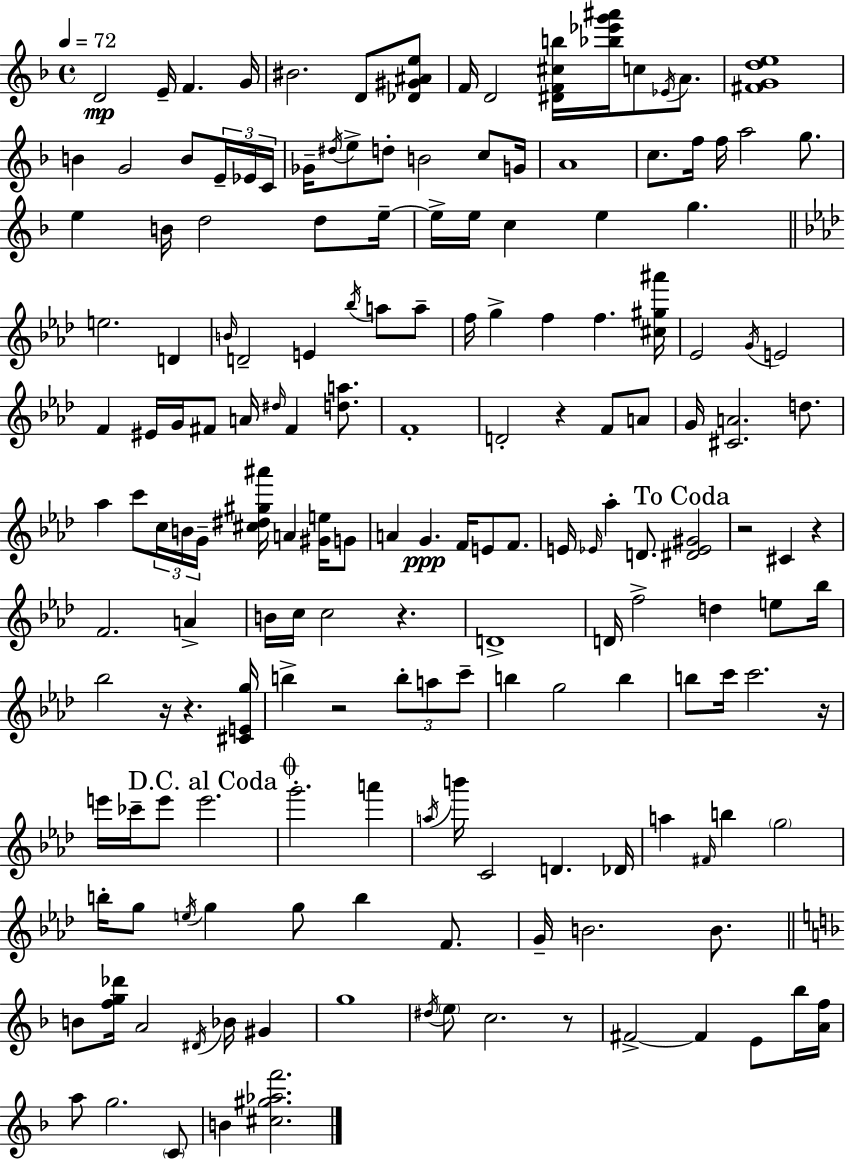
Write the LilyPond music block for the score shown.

{
  \clef treble
  \time 4/4
  \defaultTimeSignature
  \key d \minor
  \tempo 4 = 72
  d'2\mp e'16-- f'4. g'16 | bis'2. d'8 <des' gis' ais' e''>8 | f'16 d'2 <dis' f' cis'' b''>16 <bes'' ees''' g''' ais'''>16 c''8 \acciaccatura { ees'16 } a'8. | <fis' g' d'' e''>1 | \break b'4 g'2 b'8 \tuplet 3/2 { e'16-- ees'16 c'16 } | ges'16-- \acciaccatura { dis''16 } e''8-> d''8-. b'2 c''8 g'16 | a'1 | c''8. f''16 f''16 a''2 g''8. | \break e''4 b'16 d''2 d''8 e''16--~ | e''16-> e''16 c''4 e''4 g''4. | \bar "||" \break \key f \minor e''2. d'4 | \grace { b'16 } d'2-- e'4 \acciaccatura { bes''16 } a''8 a''8-- | f''16 g''4-> f''4 f''4. <cis'' gis'' ais'''>16 | ees'2 \acciaccatura { g'16 } e'2 | \break f'4 eis'16 g'16 fis'8 a'16 \grace { dis''16 } fis'4 <d'' a''>8. | f'1-. | d'2-. r4 f'8 a'8 | g'16 <cis' a'>2. d''8. | \break aes''4 c'''8 \tuplet 3/2 { c''16 b'16 g'16-- } <cis'' dis'' gis'' ais'''>16 a'4 <gis' e''>16 g'8 | a'4 g'4.\ppp f'16 e'8 f'8. | e'16 \grace { ees'16 } aes''4-. d'8. <dis' ees' gis'>2 | \once \override Score.RehearsalMark.break-visibility = #begin-of-line-invisible \once \override Score.RehearsalMark.self-alignment-X = #RIGHT \mark "To Coda" r2 cis'4 r4 | \break f'2. a'4-> | b'16 c''16 c''2 r4. | d'1-> | d'16 f''2-> d''4 e''8 bes''16 | \break bes''2 r16 r4. <cis' e' g''>16 | b''4-> r2 \tuplet 3/2 { b''8-. a''8 c'''8-- } | b''4 g''2 b''4 | b''8 c'''16 c'''2. r16 | \break e'''16 ces'''16-- e'''8 e'''2. | \once \override Score.RehearsalMark.break-visibility = #begin-of-line-invisible \once \override Score.RehearsalMark.self-alignment-X = #RIGHT \mark "D.C. al Coda" <>^\markup { \musicglyph "scripts.coda" } g'''2.-. a'''4 | \acciaccatura { a''16 } b'''16 c'2 d'4. des'16 | a''4 \grace { fis'16 } b''4 \parenthesize g''2 | \break b''16-. g''8 \acciaccatura { e''16 } g''4 g''8 b''4 f'8. | g'16-- b'2. b'8. | \bar "||" \break \key f \major b'8 <f'' g'' des'''>16 a'2 \acciaccatura { dis'16 } bes'16 gis'4 | g''1 | \acciaccatura { dis''16 } \parenthesize e''8 c''2. r8 | fis'2->~ fis'4 e'8 bes''16 <a' f''>16 | \break a''8 g''2. \parenthesize c'8 | b'4 <cis'' gis'' aes'' f'''>2. | \bar "|."
}